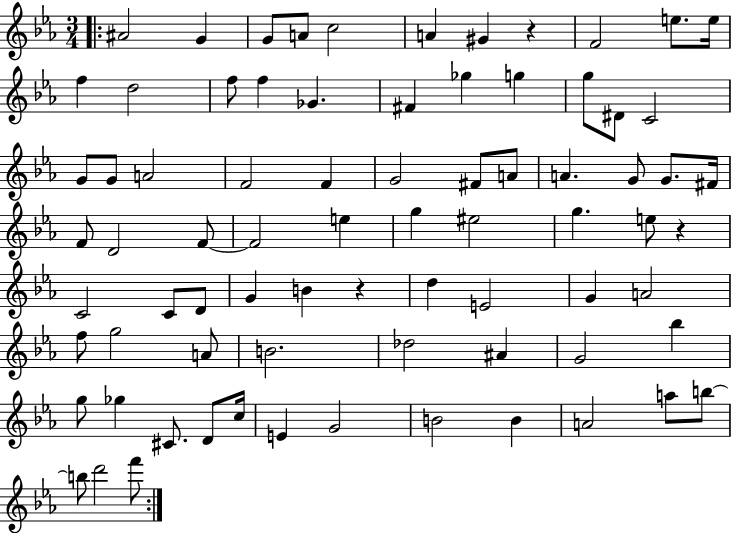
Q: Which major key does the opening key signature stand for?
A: Eb major